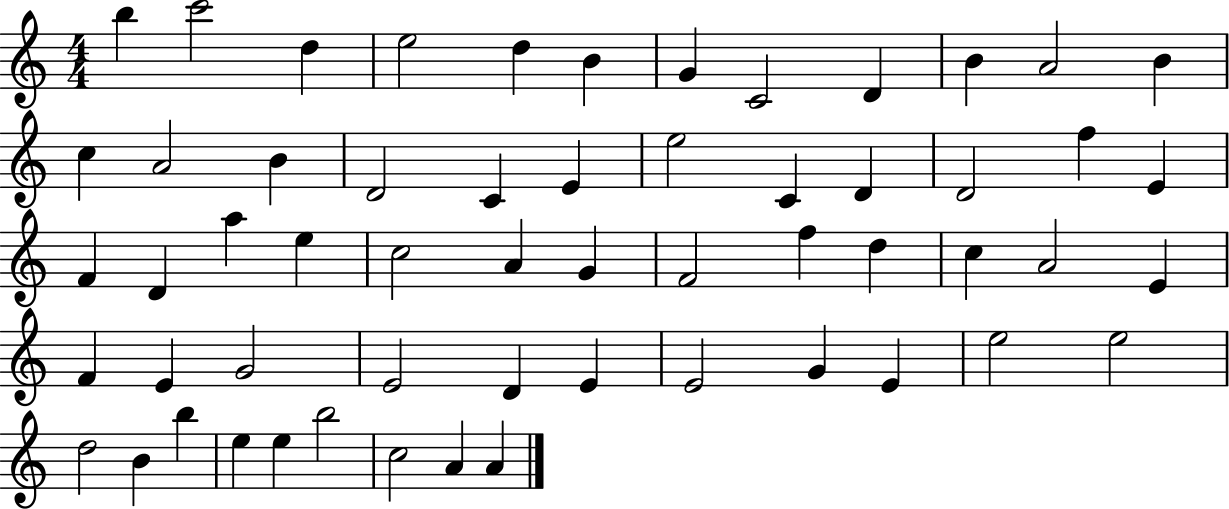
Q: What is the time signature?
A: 4/4